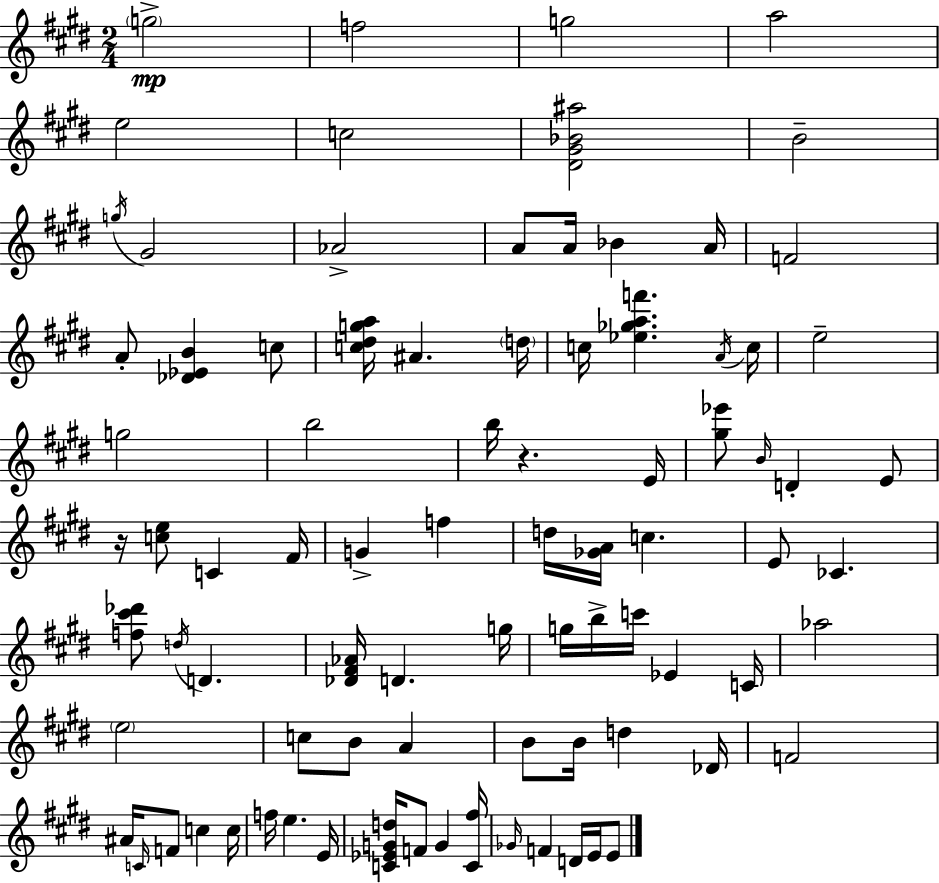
G5/h F5/h G5/h A5/h E5/h C5/h [D#4,G#4,Bb4,A#5]/h B4/h {G5/s} G#4/h Ab4/h A4/e A4/s Bb4/q A4/s F4/h A4/e [Db4,Eb4,B4]/q C5/e [C5,D#5,G5,A5]/s A#4/q. D5/s C5/s [Eb5,Gb5,A5,F6]/q. {A4/s} C5/s E5/h G5/h B5/h B5/s R/q. E4/s [G#5,Eb6]/e {B4/s} D4/q E4/e R/s [C5,E5]/e C4/q F#4/s G4/q F5/q D5/s [Gb4,A4]/s C5/q. E4/e Cb4/q. [F5,C#6,Db6]/e {D5/s} D4/q. [Db4,F#4,Ab4]/s D4/q. G5/s G5/s B5/s C6/s Eb4/q C4/s Ab5/h E5/h C5/e B4/e A4/q B4/e B4/s D5/q Db4/s F4/h A#4/s {C4/s} F4/e C5/q C5/s F5/s E5/q. E4/s [C4,Eb4,G4,D5]/s F4/e G4/q [C4,F#5]/s {Gb4/s} F4/q D4/s E4/s E4/e